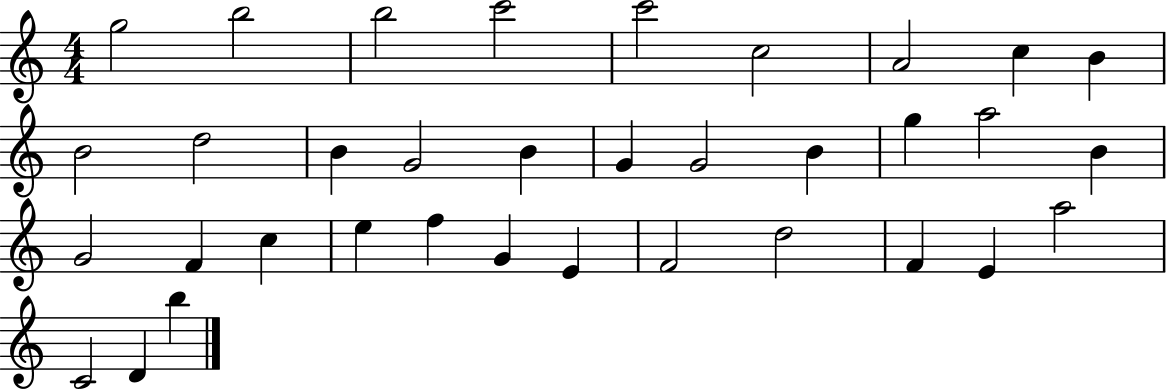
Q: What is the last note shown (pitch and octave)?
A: B5